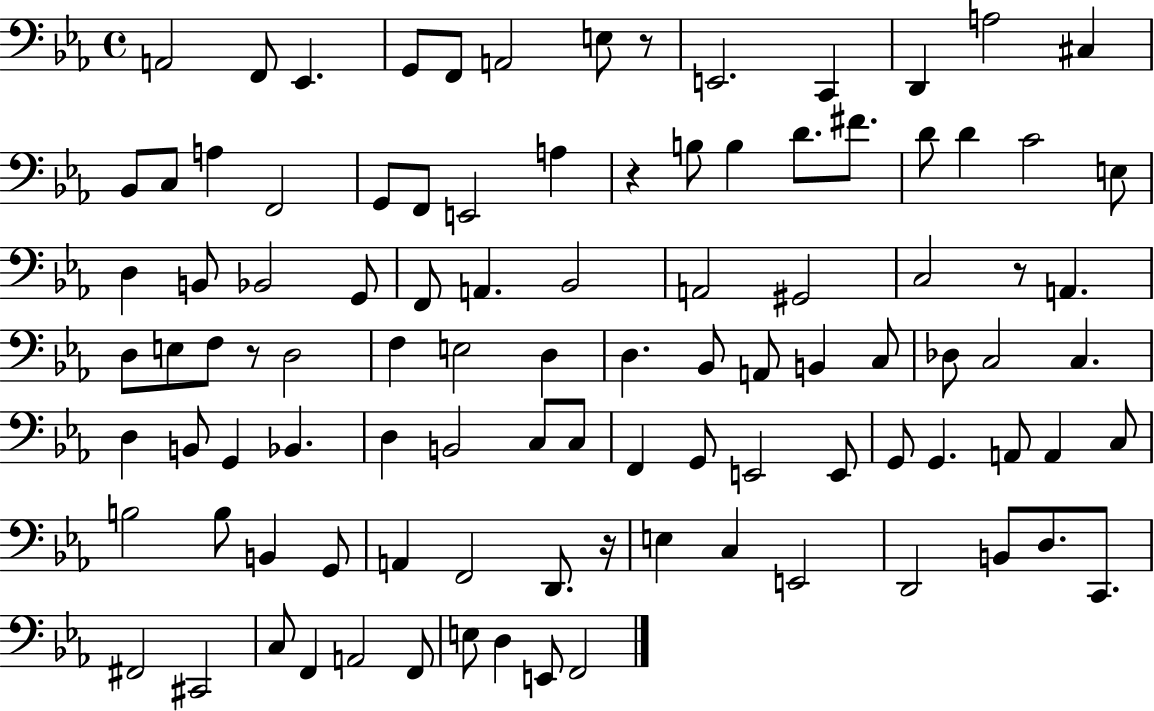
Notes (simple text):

A2/h F2/e Eb2/q. G2/e F2/e A2/h E3/e R/e E2/h. C2/q D2/q A3/h C#3/q Bb2/e C3/e A3/q F2/h G2/e F2/e E2/h A3/q R/q B3/e B3/q D4/e. F#4/e. D4/e D4/q C4/h E3/e D3/q B2/e Bb2/h G2/e F2/e A2/q. Bb2/h A2/h G#2/h C3/h R/e A2/q. D3/e E3/e F3/e R/e D3/h F3/q E3/h D3/q D3/q. Bb2/e A2/e B2/q C3/e Db3/e C3/h C3/q. D3/q B2/e G2/q Bb2/q. D3/q B2/h C3/e C3/e F2/q G2/e E2/h E2/e G2/e G2/q. A2/e A2/q C3/e B3/h B3/e B2/q G2/e A2/q F2/h D2/e. R/s E3/q C3/q E2/h D2/h B2/e D3/e. C2/e. F#2/h C#2/h C3/e F2/q A2/h F2/e E3/e D3/q E2/e F2/h